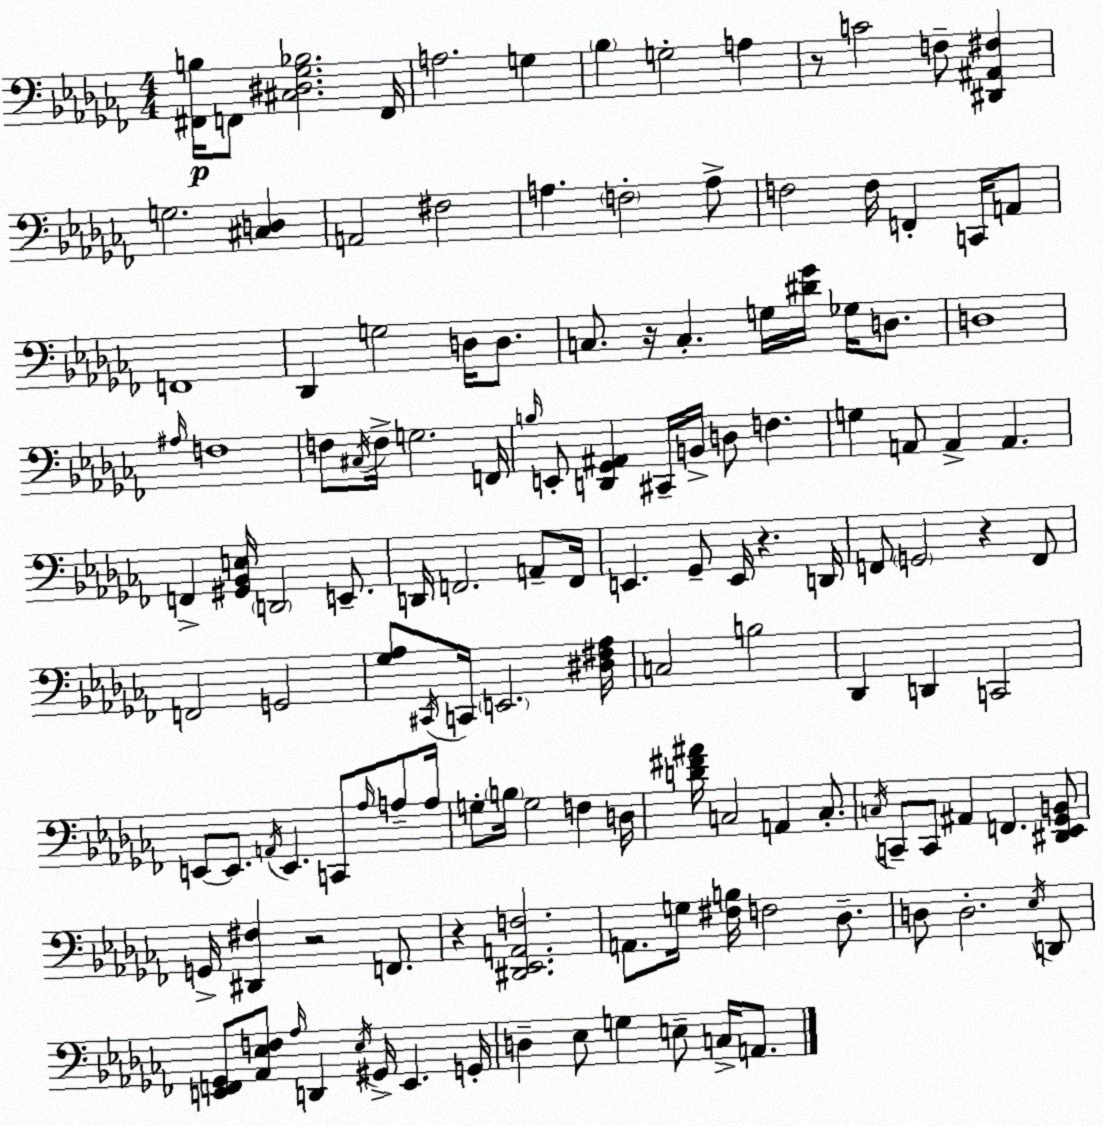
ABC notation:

X:1
T:
M:4/4
L:1/8
K:Abm clef=bass
!p![^F,,=B,]/2 =F,, [^C,^D,G,_B,]6 =F,,/2 | =A,6 =G,2 | B,2 .=G,4 =A,2 | z =C4 !tenuto!=F, [^D,,^A,,^F,]2 |
=G,6 [^C,=D,]2 | =A,,4 ^F,4 | =A,3 .=F,4 !accent!=A, | =F,4 =F,/2 .=F,,2 =C,,/2 =A,, |
=F,,8 | D,,2 =G,4 =D,/2 =D,3/2 | =C,3/2 z/2 .=C,3 =G,/2 [^D_G]/2 _G,/2 =D,3/2 | =D,8 |
{^A,/2} =F,8 | =F, {/^C,/2} !accent!=F,/2 =G,6 =F,,/2 | {=B,/2} .=E,, [=D,,G,,^A,,]2 !tenuto!^C,,/2 !accent!=B,,/2 =D, =F,3 | =G,2 =A,, !accent!=A,,2 =A,,3 |
!accent!=F,,2 [^G,,B,,=E,]/2 =D,,4 !tenuto!=E,,3/2 | =D,,/2 =F,,6 !tenuto!=A,, =F,,/2 | =E,,3 !tenuto!G,, =E,,/2 z3 =D,,/2 | =F,, =G,,4 z2 =F,, |
=F,,4 =G,,4 | [G,A,] {/^C,,/2} =C,,/2 =E,,6 [^D,^F,A,]/2 | =C,4 =B,4 | D,,2 =D,,2 =C,,4 |
=E,,- =E,,3/2 {/=A,,/2} =E,,3 =C,, {_A,/2} !tenuto!=A, =A,/2 | .=G, =B,/2 =G,4 =F,2 =D,/2 | [=D^F^A]/2 =C,4 =A,,2 .=C,3/2 | {/=C,/2} !tenuto!=C,, =C,, ^A,,2 =F,,3 [^D,,E,,G,,=B,,] |
!accent!=G,,/2 [^D,,^F,]2 z4 =F,,3/2 | z2 [^D,,E,,=A,,=F,]6 | =A,,3/2 =G,/2 [^F,=B,]/2 =F,4 !tenuto!D,3/2 | =D, .=D,6 {/E,/2} =D,, |
[=E,,=F,,G,,] [A,,_E,=F,] {A,/2} =D,,2 {/_E,/2} !accent!^G,,/2 =E,,3 .=G,,/2 | !tenuto!=D,2 E, =G,2 !tenuto!=E, !accent!=C,/2 =A,,3/2 |]